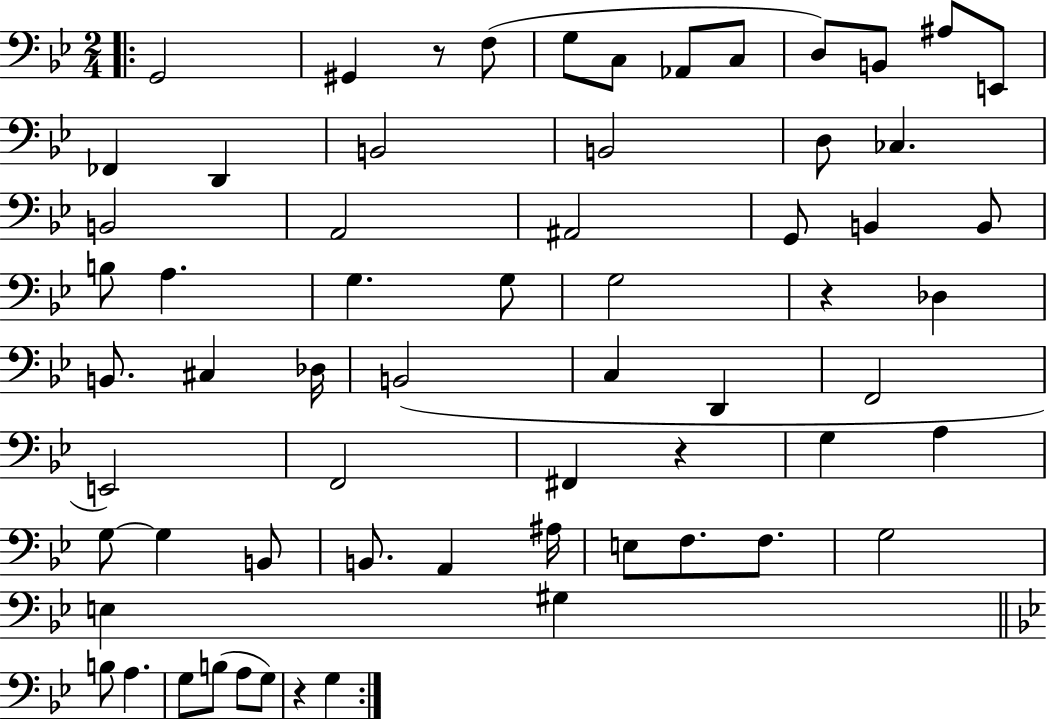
G2/h G#2/q R/e F3/e G3/e C3/e Ab2/e C3/e D3/e B2/e A#3/e E2/e Fb2/q D2/q B2/h B2/h D3/e Cb3/q. B2/h A2/h A#2/h G2/e B2/q B2/e B3/e A3/q. G3/q. G3/e G3/h R/q Db3/q B2/e. C#3/q Db3/s B2/h C3/q D2/q F2/h E2/h F2/h F#2/q R/q G3/q A3/q G3/e G3/q B2/e B2/e. A2/q A#3/s E3/e F3/e. F3/e. G3/h E3/q G#3/q B3/e A3/q. G3/e B3/e A3/e G3/e R/q G3/q